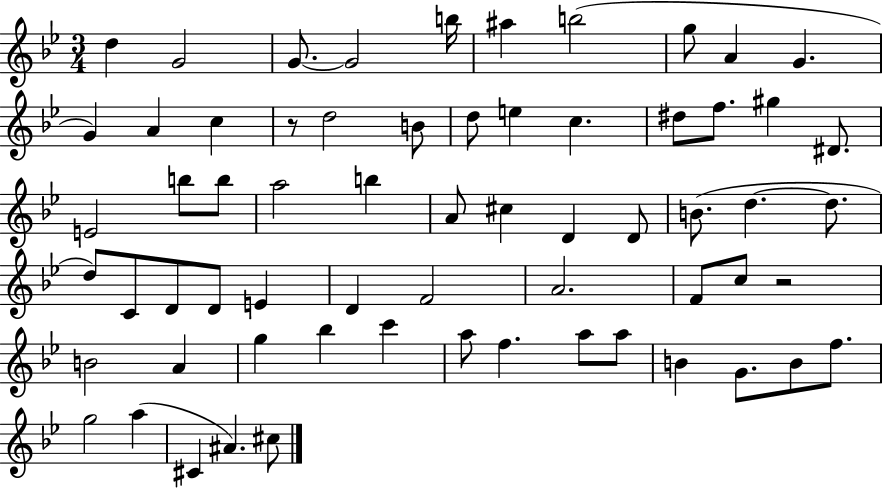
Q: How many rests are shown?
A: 2